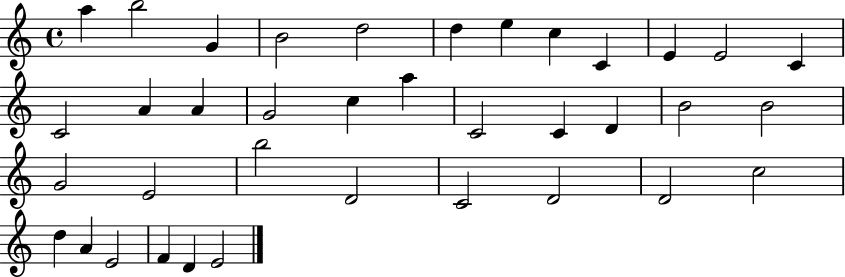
A5/q B5/h G4/q B4/h D5/h D5/q E5/q C5/q C4/q E4/q E4/h C4/q C4/h A4/q A4/q G4/h C5/q A5/q C4/h C4/q D4/q B4/h B4/h G4/h E4/h B5/h D4/h C4/h D4/h D4/h C5/h D5/q A4/q E4/h F4/q D4/q E4/h